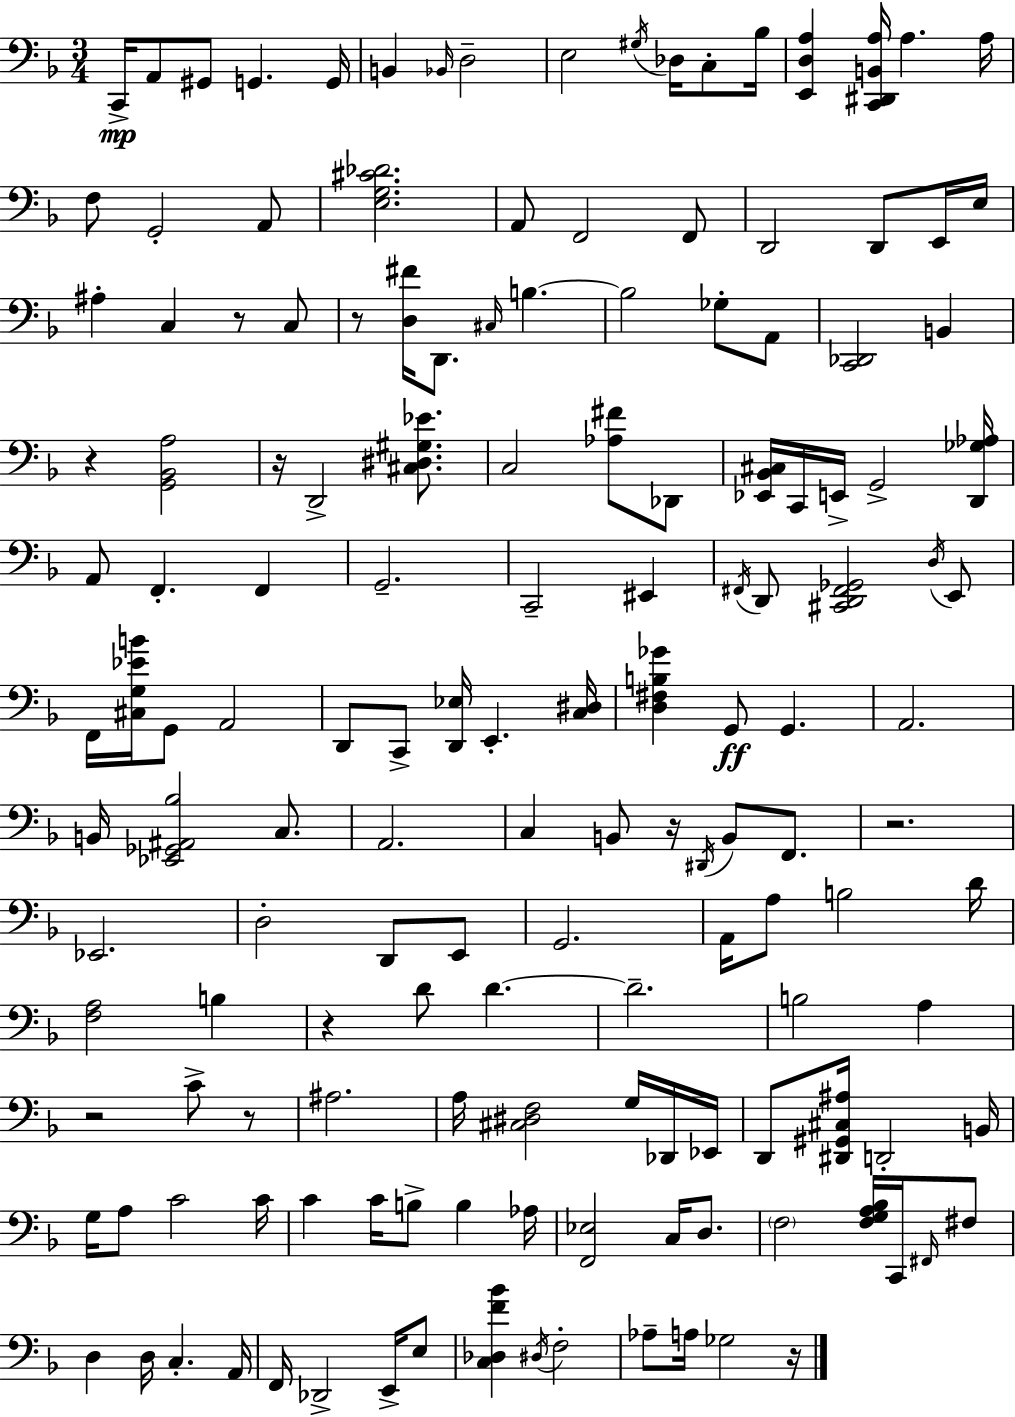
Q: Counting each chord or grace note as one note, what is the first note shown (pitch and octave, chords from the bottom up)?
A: C2